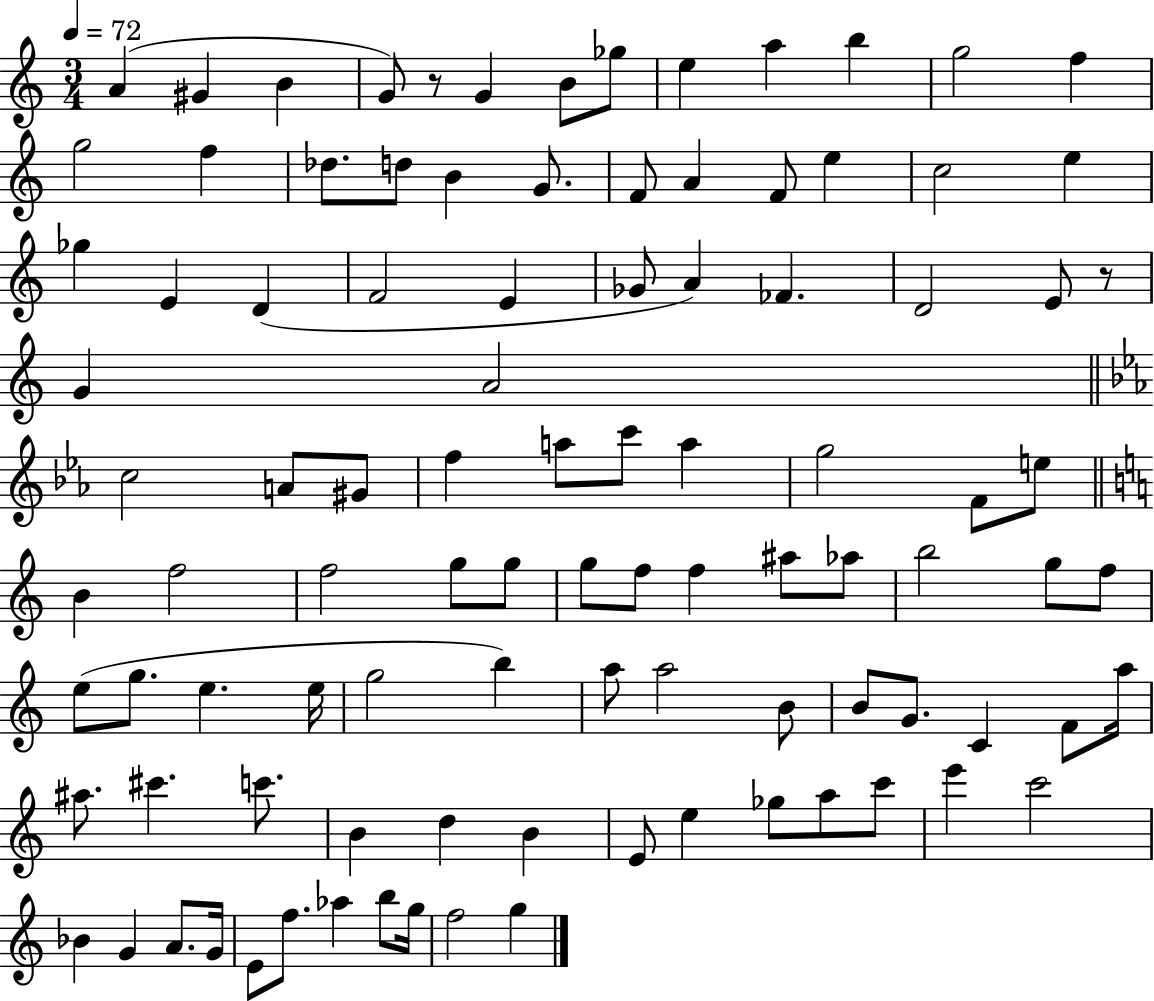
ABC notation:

X:1
T:
M:3/4
L:1/8
Q:1/4=72
K:C
(A2 ^G2 B2 | G) z G2 B _g | e2 a2 b2 | g4 f2 |
g4 f2 | _d3/2 =d B2 G3/2 | F A2 F e2 | c4 e2 |
_g2 E2 (D2 | F4 E2 | _G A2) _F3 | D4 E z |
G2 A4 ||
K:Eb
c4 =A ^G | f2 =a c' =a2 | g4 F =e ||
K:Am
B2 f4 | f4 g g | g f f2 ^a _a | b4 g f |
(e g3/2 e3 e/2 | g4 b2) | a a4 B | B G3/2 C2 F a/2 |
^a3/2 ^c'3 =c'3/2 | B2 d2 B2 | E e2 _g a c' | e'2 c'4 |
_B2 G2 A3/2 G/2 | E f3/2 _a2 b g/2 | f4 g2 |]